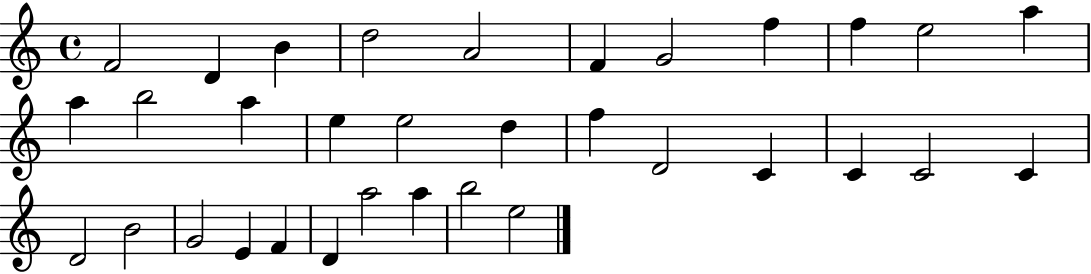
F4/h D4/q B4/q D5/h A4/h F4/q G4/h F5/q F5/q E5/h A5/q A5/q B5/h A5/q E5/q E5/h D5/q F5/q D4/h C4/q C4/q C4/h C4/q D4/h B4/h G4/h E4/q F4/q D4/q A5/h A5/q B5/h E5/h